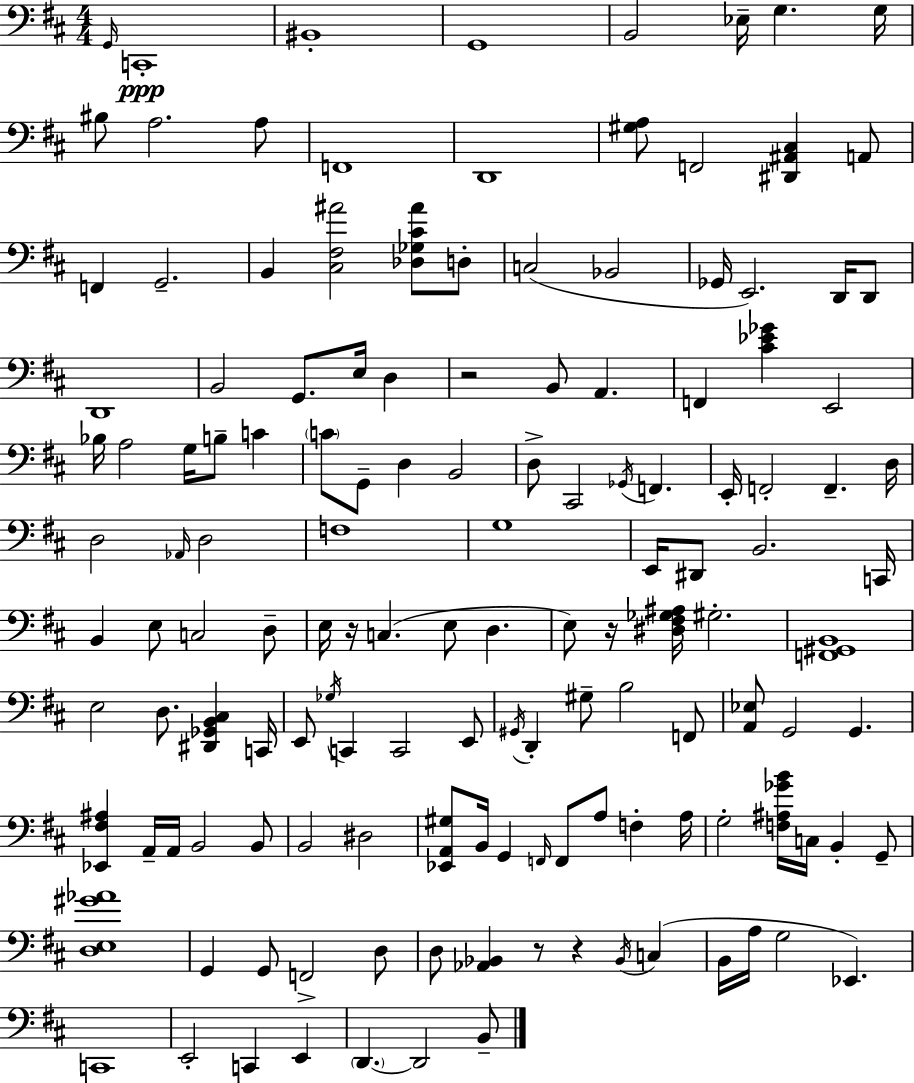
{G2/s} C2/w B#2/w G2/w B2/h Eb3/s G3/q. G3/s B#3/e A3/h. A3/e F2/w D2/w [G#3,A3]/e F2/h [D#2,A#2,C#3]/q A2/e F2/q G2/h. B2/q [C#3,F#3,A#4]/h [Db3,Gb3,C#4,A#4]/e D3/e C3/h Bb2/h Gb2/s E2/h. D2/s D2/e D2/w B2/h G2/e. E3/s D3/q R/h B2/e A2/q. F2/q [C#4,Eb4,Gb4]/q E2/h Bb3/s A3/h G3/s B3/e C4/q C4/e G2/e D3/q B2/h D3/e C#2/h {Gb2/s} F2/q. E2/s F2/h F2/q. D3/s D3/h {Ab2/s} D3/h F3/w G3/w E2/s D#2/e B2/h. C2/s B2/q E3/e C3/h D3/e E3/s R/s C3/q. E3/e D3/q. E3/e R/s [D#3,F#3,Gb3,A#3]/s G#3/h. [F2,G#2,B2]/w E3/h D3/e. [D#2,Gb2,B2,C#3]/q C2/s E2/e {Gb3/s} C2/q C2/h E2/e {G#2/s} D2/q G#3/e B3/h F2/e [A2,Eb3]/e G2/h G2/q. [Eb2,F#3,A#3]/q A2/s A2/s B2/h B2/e B2/h D#3/h [Eb2,A2,G#3]/e B2/s G2/q {F2/s} F2/e A3/e F3/q A3/s G3/h [F3,A#3,Gb4,B4]/s C3/s B2/q G2/e [D3,E3,G#4,Ab4]/w G2/q G2/e F2/h D3/e D3/e [Ab2,Bb2]/q R/e R/q {Bb2/s} C3/q B2/s A3/s G3/h Eb2/q. C2/w E2/h C2/q E2/q D2/q. D2/h B2/e